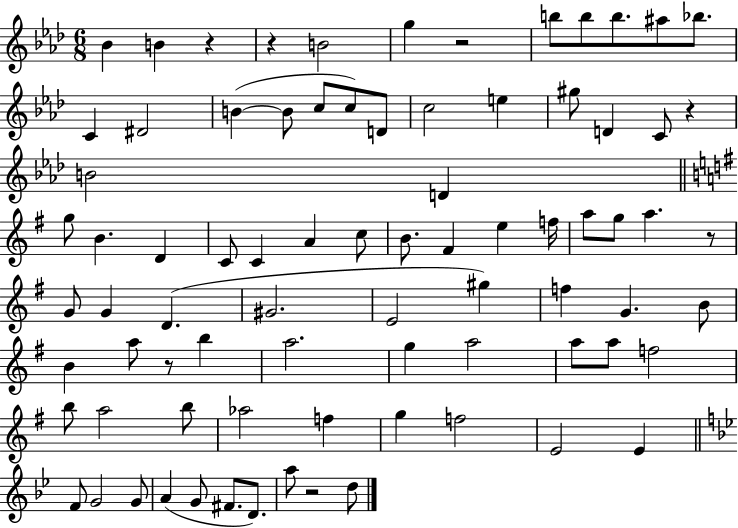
Bb4/q B4/q R/q R/q B4/h G5/q R/h B5/e B5/e B5/e. A#5/e Bb5/e. C4/q D#4/h B4/q B4/e C5/e C5/e D4/e C5/h E5/q G#5/e D4/q C4/e R/q B4/h D4/q G5/e B4/q. D4/q C4/e C4/q A4/q C5/e B4/e. F#4/q E5/q F5/s A5/e G5/e A5/q. R/e G4/e G4/q D4/q. G#4/h. E4/h G#5/q F5/q G4/q. B4/e B4/q A5/e R/e B5/q A5/h. G5/q A5/h A5/e A5/e F5/h B5/e A5/h B5/e Ab5/h F5/q G5/q F5/h E4/h E4/q F4/e G4/h G4/e A4/q G4/e F#4/e. D4/e. A5/e R/h D5/e